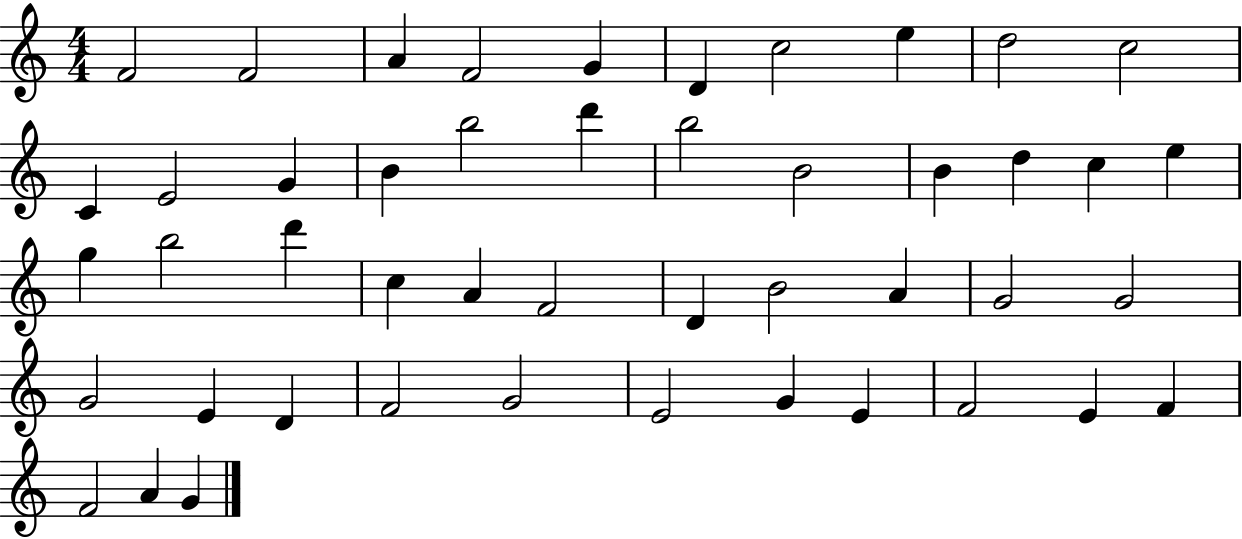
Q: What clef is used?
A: treble